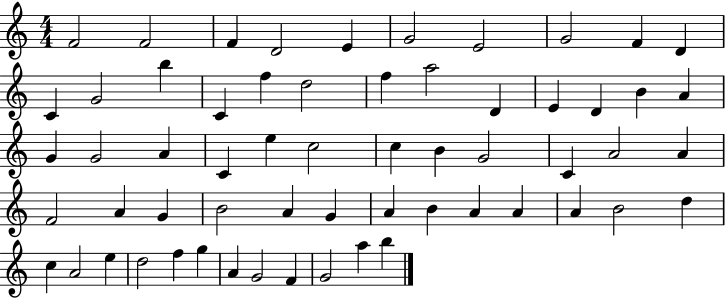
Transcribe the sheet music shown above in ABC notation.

X:1
T:
M:4/4
L:1/8
K:C
F4 F4 | F2 D4 E2 | G4 E4 | G4 F2 D2 |
C2 G4 b2 | C2 f2 d4 | f2 a4 D2 | E2 D2 B2 A2 |
G2 G4 A2 | C2 e2 c4 | c2 B2 G4 | C2 A4 A2 |
F4 A2 G2 | B4 A2 G2 | A2 B2 A2 A2 | A2 B4 d2 |
c2 A4 e2 | d4 f2 g2 | A2 G4 F2 | G4 a2 b2 |]